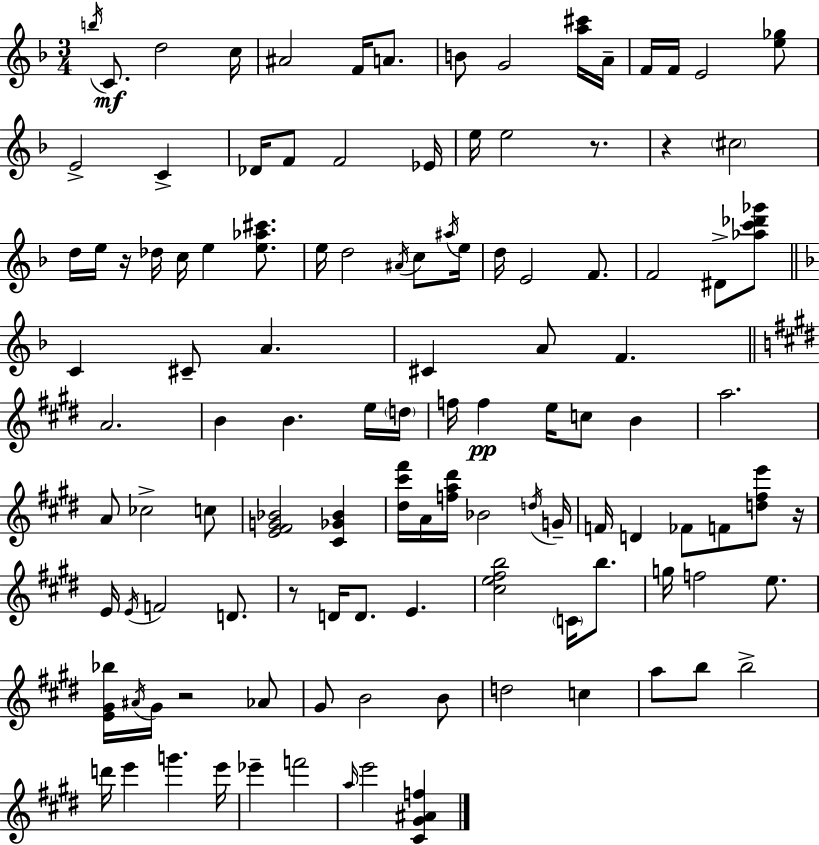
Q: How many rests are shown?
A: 6